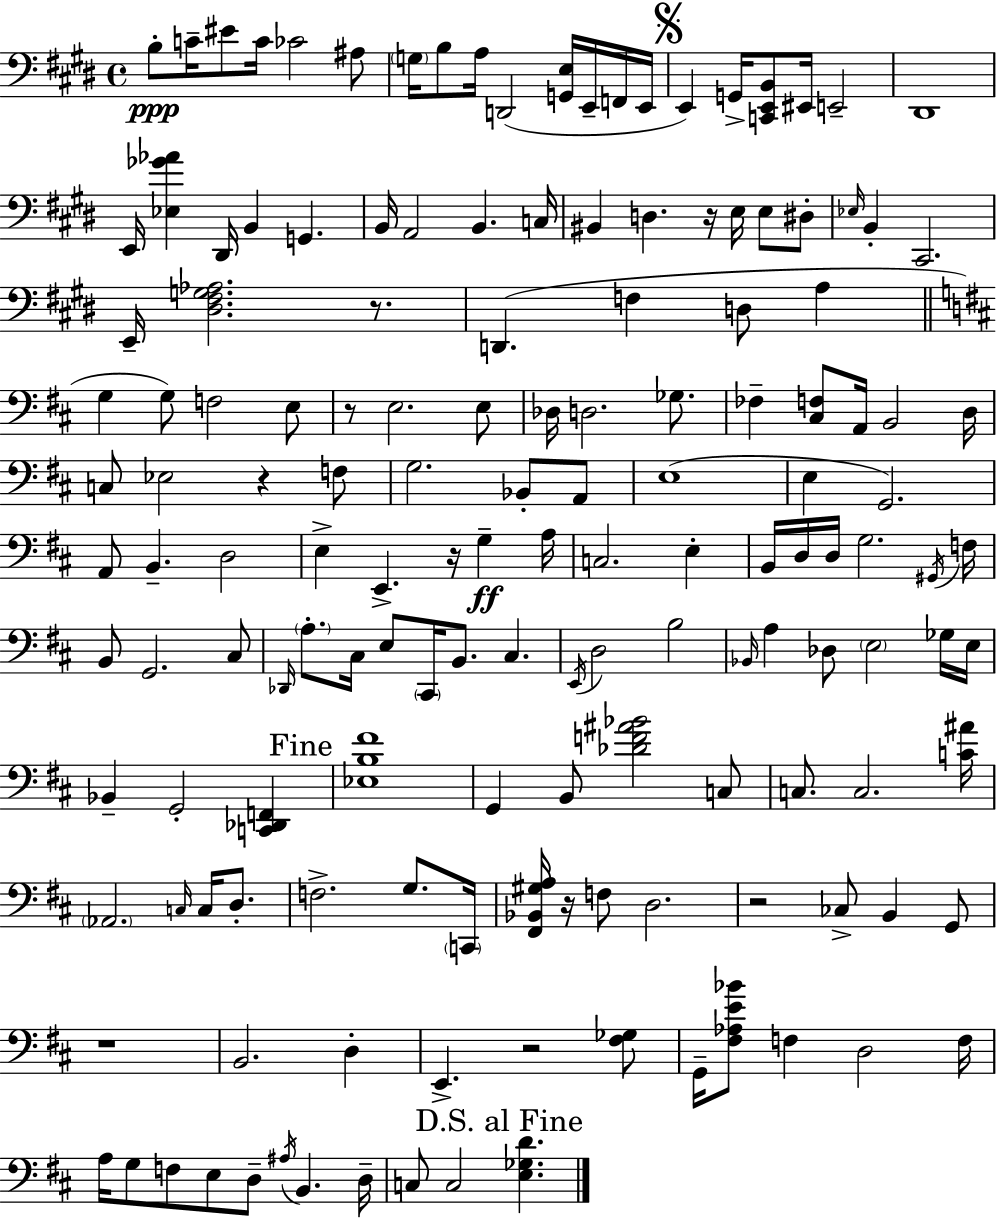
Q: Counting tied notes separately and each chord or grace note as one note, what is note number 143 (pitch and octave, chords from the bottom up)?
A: C3